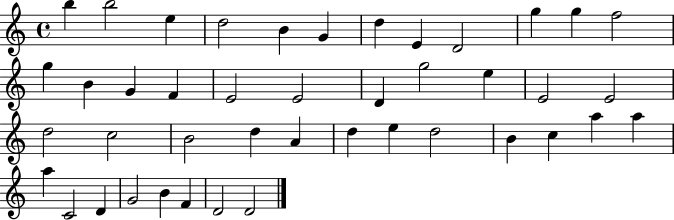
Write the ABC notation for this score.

X:1
T:
M:C
L:1/8
K:C
b2 b4 e2 | d4 B2 G2 | d2 E2 D4 | g2 g2 f4 |
g2 B2 G2 F2 | E4 E4 | D2 g4 e2 | E4 E4 |
d4 c4 | B4 d2 A2 | d2 e2 d4 | B2 c2 a2 a2 |
a2 C4 D2 | G4 B2 F2 | D4 D4 |]